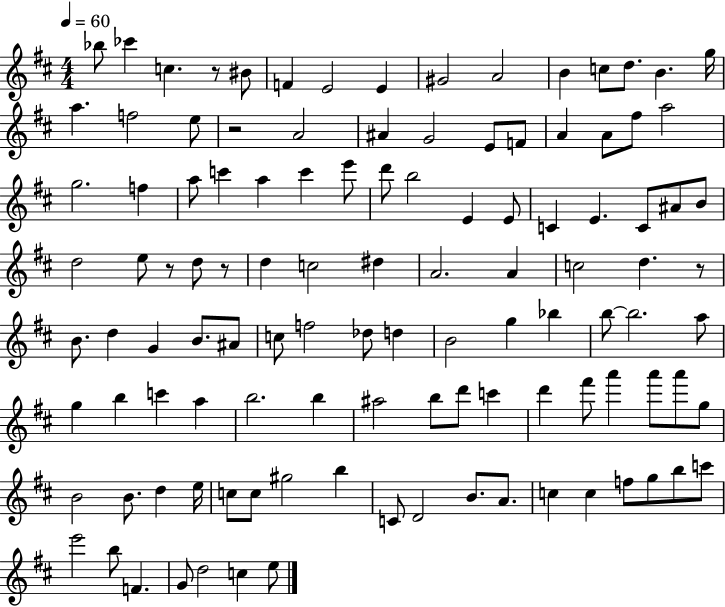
X:1
T:
M:4/4
L:1/8
Q:1/4=60
K:D
_b _c'2 =c3 z ^B | =F2 E4 E2 | ^G4 A4 | B2 =c d3/2 B3 g/2 |
a3 =f4 e | z4 A4 | ^A2 G4 E =F | A2 A f a4 |
g6 =f2 | a =c'2 a2 =c'2 e' | d' b4 E2 E | =C2 E3 =C ^A B |
d4 e z d z | d2 =c4 ^d2 | A6 A2 | =c4 d3 z |
B3/2 d2 G2 B3/2 ^A | =c =f4 _d =d2 | B4 g2 _b2 | b- b6 a |
g2 b2 =c'2 a2 | b6 b2 | ^a4 b d' =c'2 | d'2 f' a'2 a' a' g |
B4 B3/2 d2 e/2 | =c =c ^g4 b2 | =C D4 B3/2 A3/2 | =c2 =c2 =f g b =c' |
e'4 b =F3 | G d4 =c2 e |]